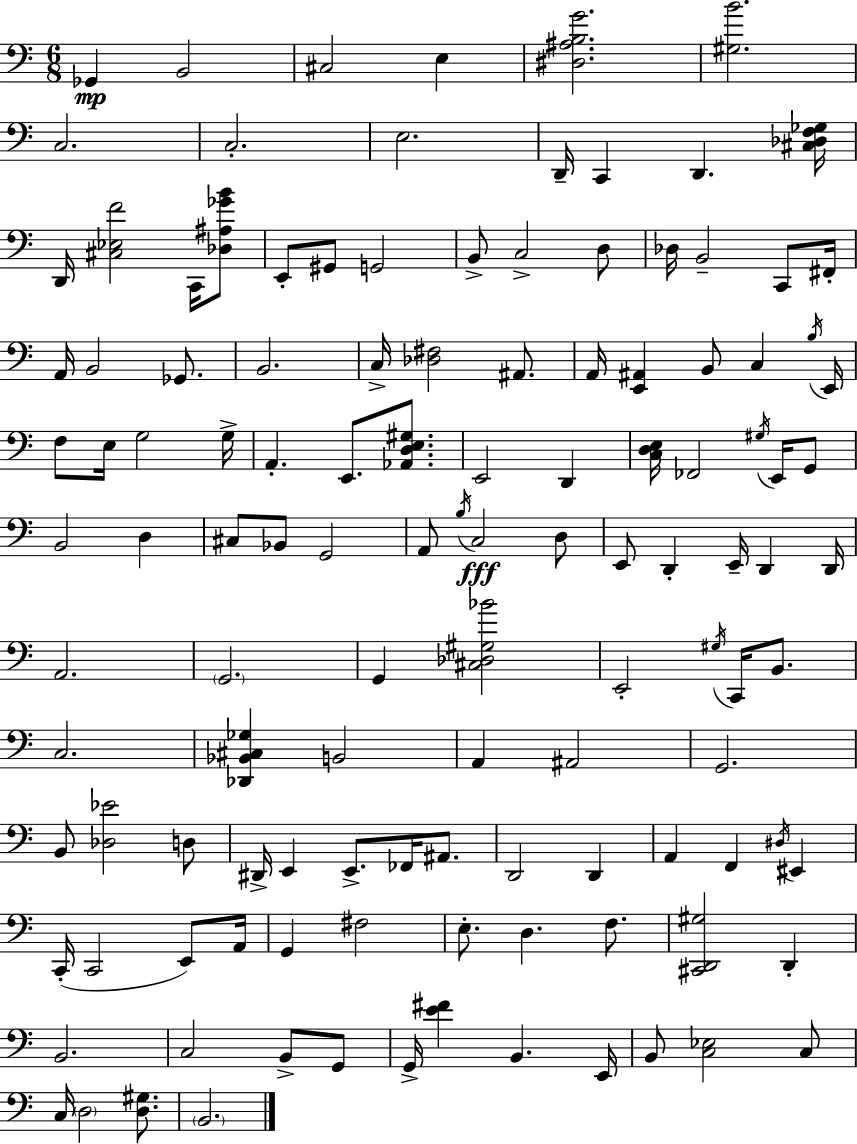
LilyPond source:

{
  \clef bass
  \numericTimeSignature
  \time 6/8
  \key c \major
  ges,4\mp b,2 | cis2 e4 | <dis ais b g'>2. | <gis b'>2. | \break c2. | c2.-. | e2. | d,16-- c,4 d,4. <cis des f ges>16 | \break d,16 <cis ees f'>2 c,16 <des ais ges' b'>8 | e,8-. gis,8 g,2 | b,8-> c2-> d8 | des16 b,2-- c,8 fis,16-. | \break a,16 b,2 ges,8. | b,2. | c16-> <des fis>2 ais,8. | a,16 <e, ais,>4 b,8 c4 \acciaccatura { b16 } e,16 | \break f8 e16 g2 g16-> | a,4.-. e,8. <aes, d e gis>8. | e,2 d,4 | <c d e>16 fes,2 \acciaccatura { gis16 } e,16 g,8 | \break b,2 d4 | cis8 bes,8 g,2 | a,8 \acciaccatura { b16 } c2\fff d8 | e,8 d,4-. e,16-- d,4 d,16 | \break a,2. | \parenthesize g,2. | g,4 <cis des gis bes'>2 | e,2-. \acciaccatura { gis16 } c,16 b,8. | \break c2. | <des, bes, cis ges>4 b,2 | a,4 ais,2 | g,2. | \break b,8 <des ees'>2 d8 | dis,16-> e,4 e,8.-> fes,16 ais,8. | d,2 d,4 | a,4 f,4 \acciaccatura { dis16 } eis,4 | \break c,16-.( c,2 e,8) a,16 | g,4 fis2 | e8.-. d4. f8. | <cis, d, gis>2 d,4-. | \break b,2. | c2 b,8-> g,8 | g,16-> <e' fis'>4 b,4. e,16 | b,8 <c ees>2 c8 | \break c16 \parenthesize d2 <d gis>8. | \parenthesize b,2. | \bar "|."
}